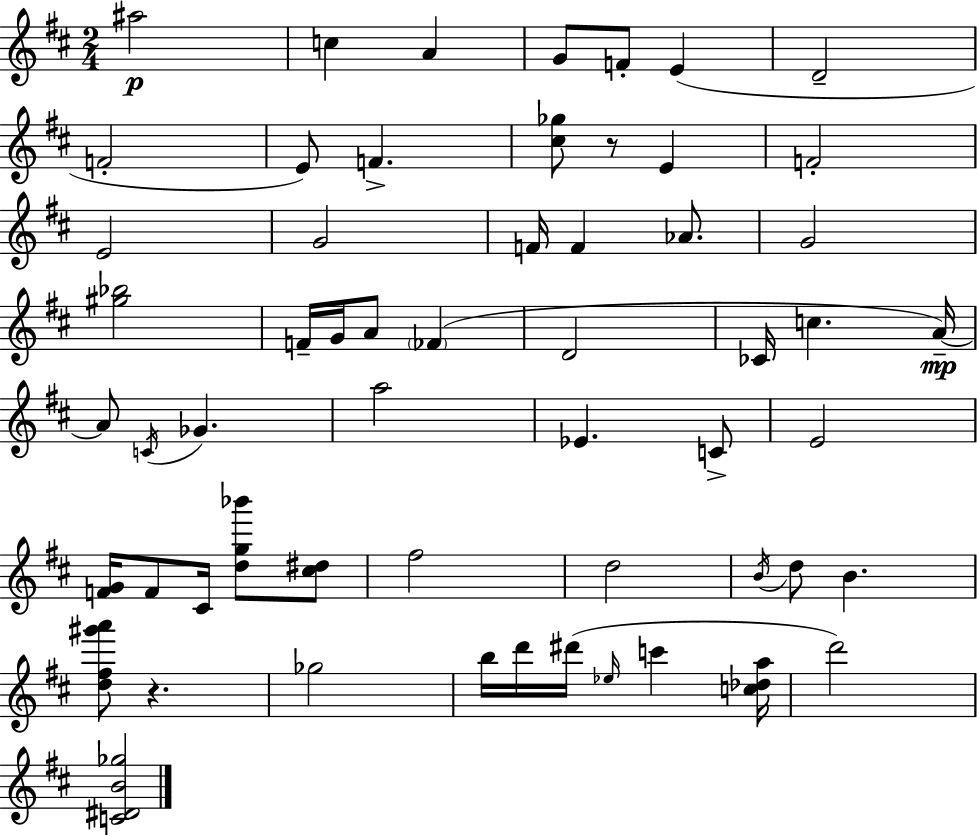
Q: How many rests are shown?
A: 2